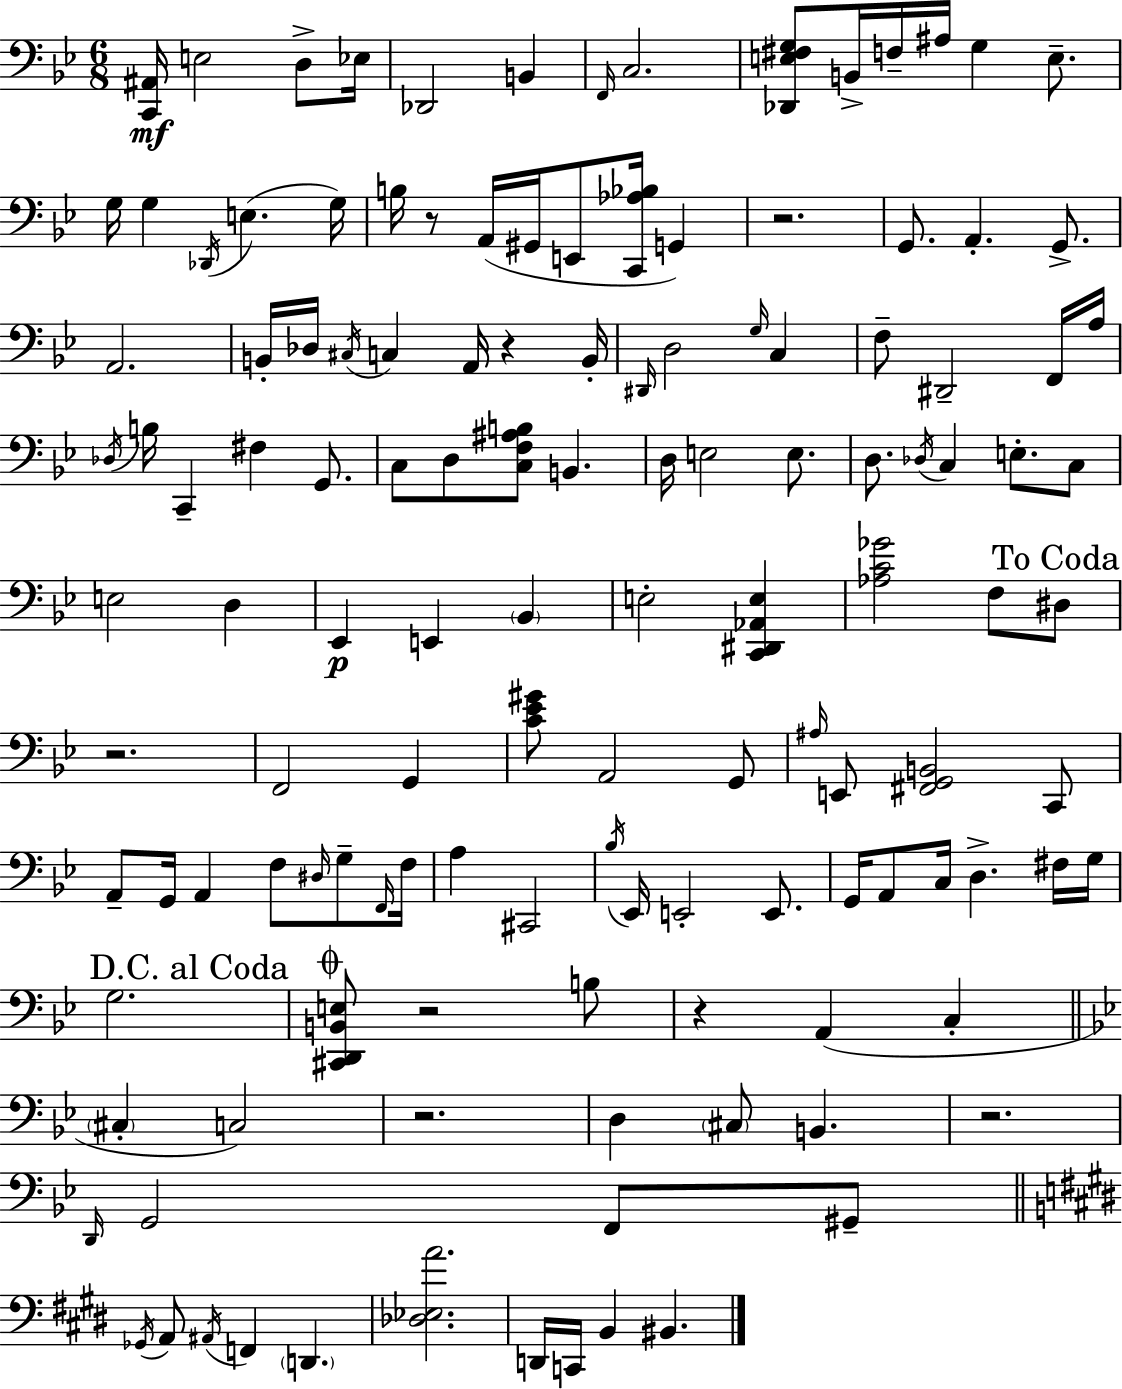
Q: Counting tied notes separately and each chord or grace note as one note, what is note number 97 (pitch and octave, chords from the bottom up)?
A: D3